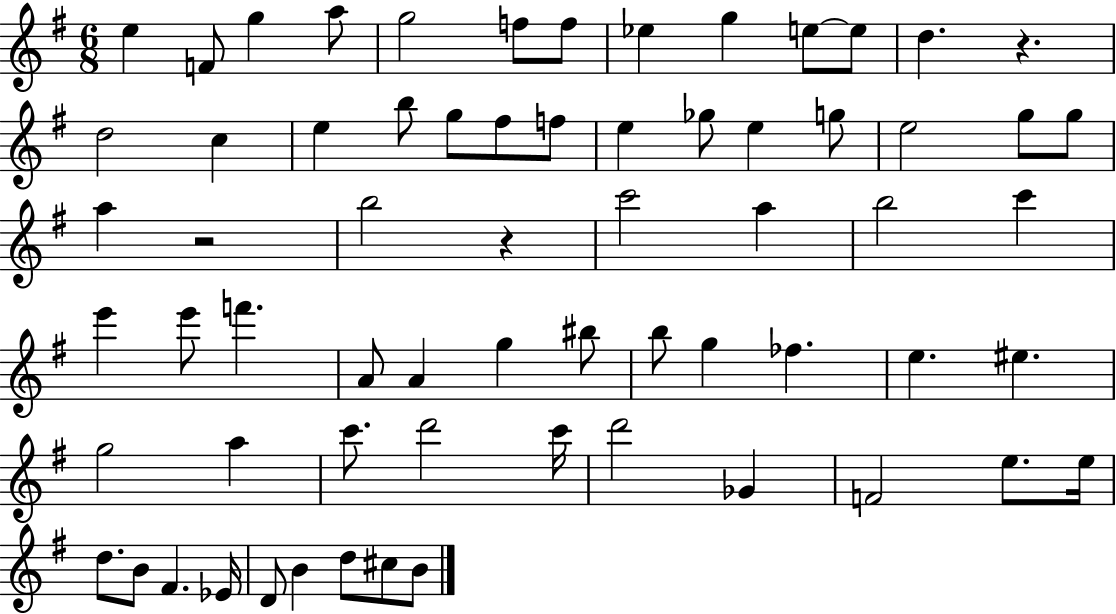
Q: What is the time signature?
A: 6/8